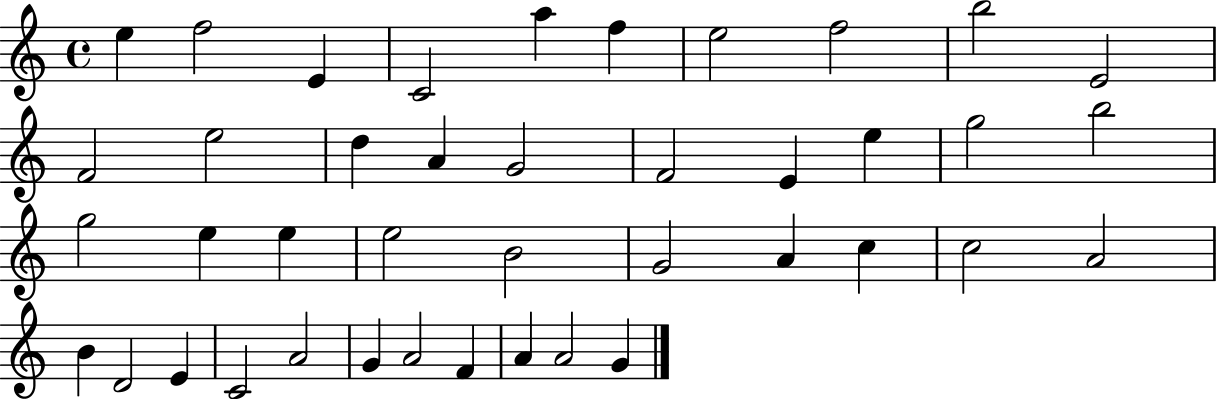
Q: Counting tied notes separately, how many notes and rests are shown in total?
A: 41